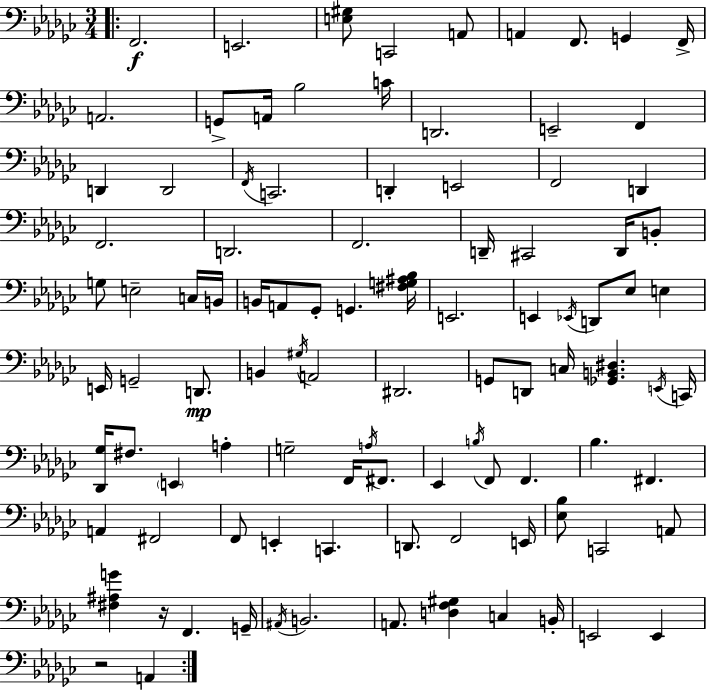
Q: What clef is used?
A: bass